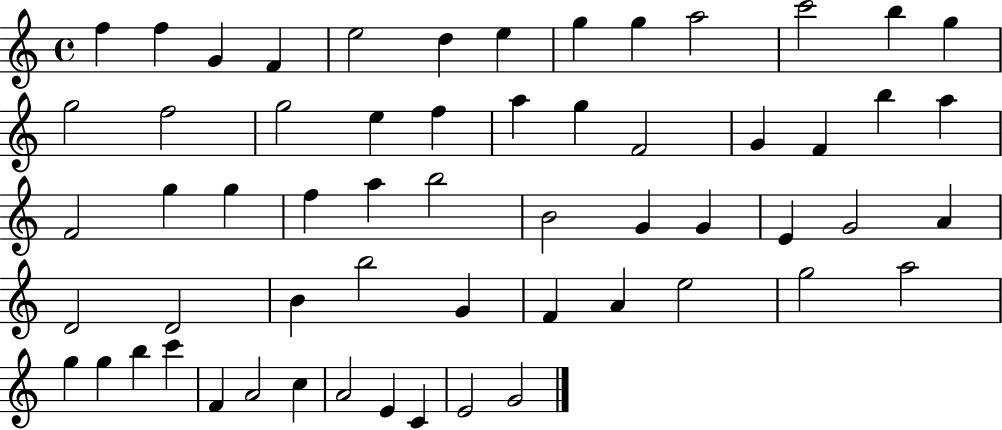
F5/q F5/q G4/q F4/q E5/h D5/q E5/q G5/q G5/q A5/h C6/h B5/q G5/q G5/h F5/h G5/h E5/q F5/q A5/q G5/q F4/h G4/q F4/q B5/q A5/q F4/h G5/q G5/q F5/q A5/q B5/h B4/h G4/q G4/q E4/q G4/h A4/q D4/h D4/h B4/q B5/h G4/q F4/q A4/q E5/h G5/h A5/h G5/q G5/q B5/q C6/q F4/q A4/h C5/q A4/h E4/q C4/q E4/h G4/h